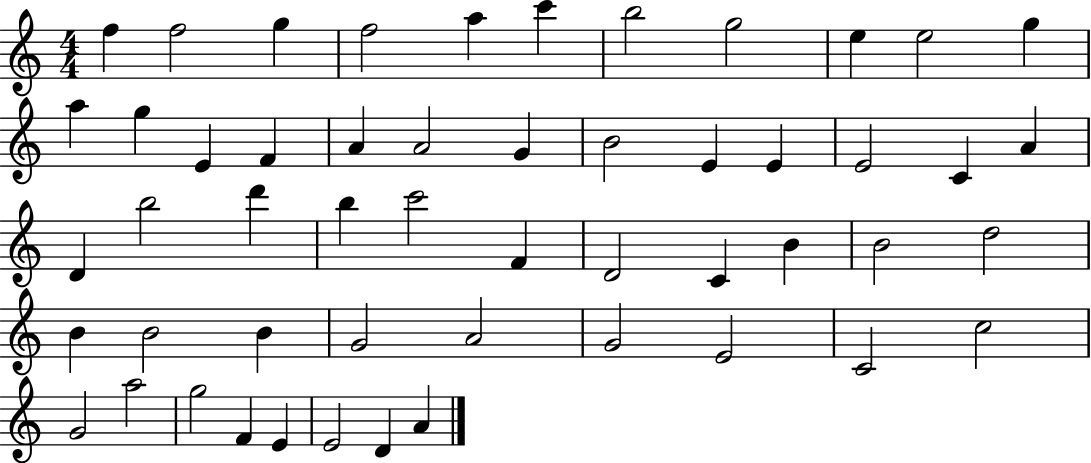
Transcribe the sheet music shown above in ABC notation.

X:1
T:
M:4/4
L:1/8
K:C
f2 f4 g2 | f4 a2 c'2 | b4 g4 | e2 e4 g2 |
a2 g2 E2 F2 | A2 A4 G2 | B4 E2 E2 | E4 C2 A2 |
D2 b4 d'2 | b2 c'4 F2 | D4 C2 B2 | B4 d4 |
B2 B4 B2 | G4 A4 | G4 E4 | C4 c4 |
G4 a4 | g4 F2 E2 | E4 D2 A2 |]